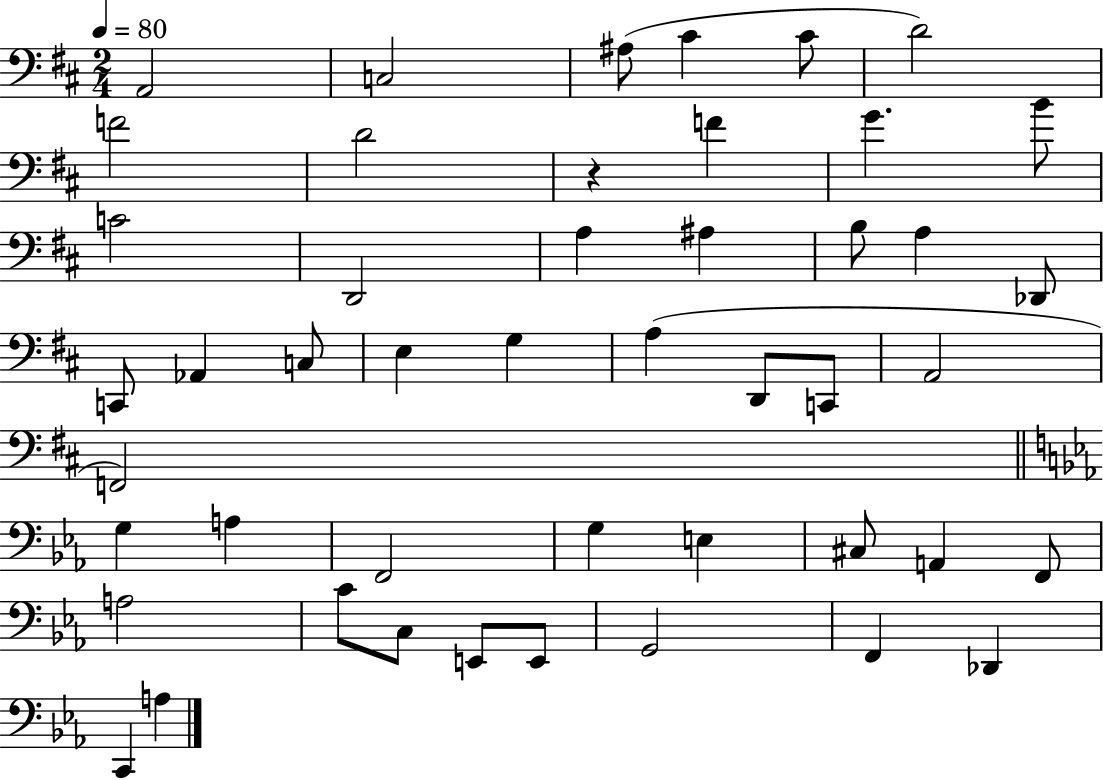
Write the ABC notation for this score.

X:1
T:
M:2/4
L:1/8
Q:1/4=80
K:D clef=bass
A,,4 | =C,4 | (^A, C2 C | D4) |
=F4 | D4 | z2 =F2 | G3 B |
=C4 | D,,4 | A,2 ^A,2 | B, A,2 _D,, |
=C,, _A,,2 =C, | E,2 G,2 | (A,2 D,, =C,, | A,,4 |
=F,,4) ||
K:Cm clef=bass
G,2 =A,2 | F,,4 | G,2 =E,2 | ^C, =A,,2 F,, |
=A,4 | C C, =E,, =E,, | G,,4 | F,,2 _D,,2 |
C,,2 =A,2 |]